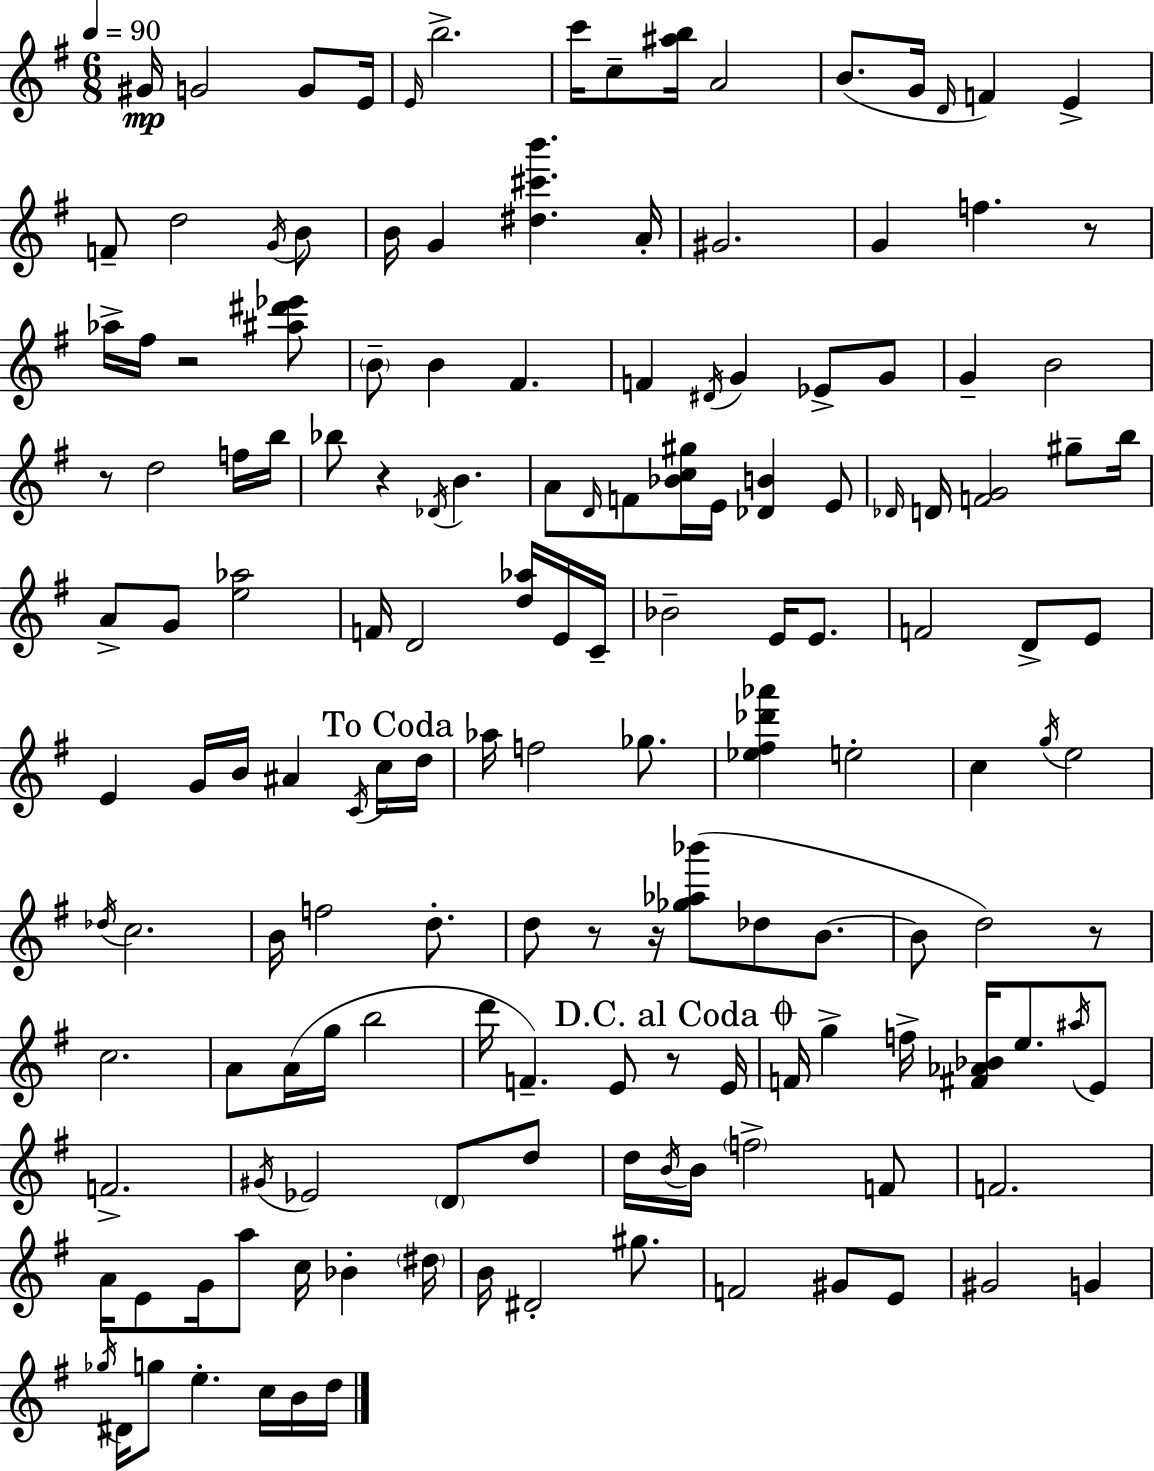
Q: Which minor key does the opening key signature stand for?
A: E minor